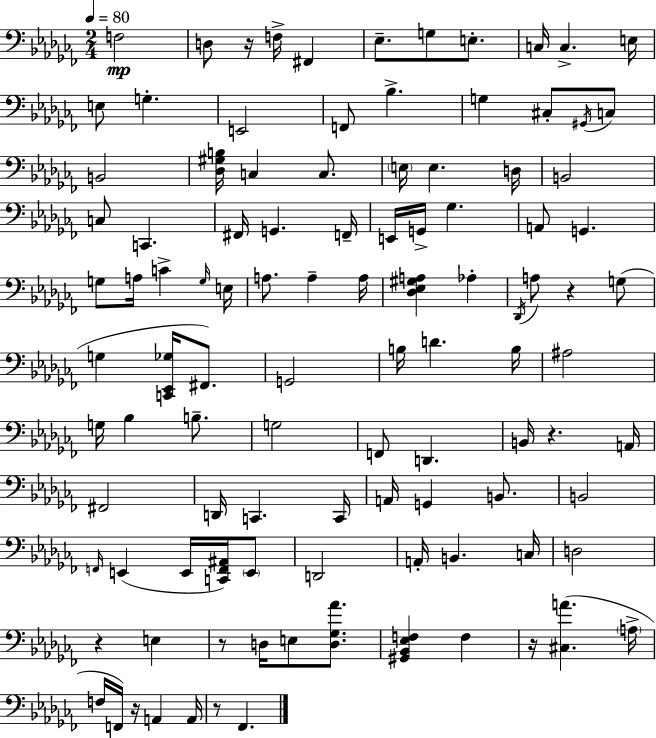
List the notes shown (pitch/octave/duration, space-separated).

F3/h D3/e R/s F3/s F#2/q Eb3/e. G3/e E3/e. C3/s C3/q. E3/s E3/e G3/q. E2/h F2/e Bb3/q. G3/q C#3/e {G#2/s} C3/e B2/h [Db3,G#3,B3]/s C3/q C3/e. E3/s E3/q. D3/s B2/h C3/e C2/q. F#2/s G2/q. F2/s E2/s G2/s Gb3/q. A2/e G2/q. G3/e A3/s C4/q {G3/s} E3/s A3/e. A3/q A3/s [Db3,Eb3,G#3,A3]/q Ab3/q {Db2/s} A3/e R/q G3/e G3/q [C2,Eb2,Gb3]/s F#2/e. G2/h B3/s D4/q. B3/s A#3/h G3/s Bb3/q B3/e. G3/h F2/e D2/q. B2/s R/q. A2/s F#2/h D2/s C2/q. C2/s A2/s G2/q B2/e. B2/h {F2/s} E2/q E2/s [C2,F2,A#2]/s E2/e D2/h A2/s B2/q. C3/s D3/h R/q E3/q R/e D3/s E3/e [D3,Gb3,Ab4]/e. [G#2,Bb2,Eb3,F3]/q F3/q R/s [C#3,A4]/q. A3/s F3/s F2/s R/s A2/q A2/s R/e Fb2/q.